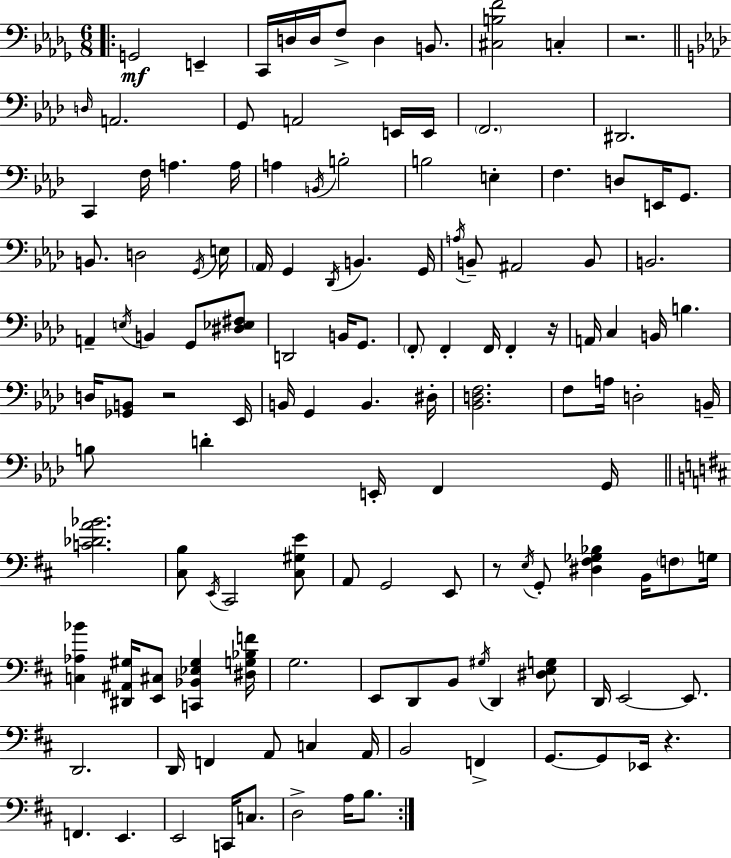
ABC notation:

X:1
T:
M:6/8
L:1/8
K:Bbm clef=bass
|: !mf!=G,,4 !tenuto!=E,,2 | C,,/2 =D,/2 =D,/2 !accent!F, =D,2 =B,,3/2 | [^C,=B,F]4 .=C,2 | z6 ||
K:Ab clef=bass
{=D,/2} =A,,6 | G,, =A,,4 =E,,/2 =E,,/2 | F,,6 | ^D,,6 |
C,,2 F,/2 =A,3 =A,/2 | =A,2 {/=B,,/2} .=B,4 | =B,4 .=E,2 | F,3 =D, =E,,/2 G,,3/2 |
=B,,3/2 =D,4 {/G,,/2} =E,/2 | A,,/2 G,,2 {/D,,/2} =B,,3 G,,/2 | {/=A,/2} !tenuto!=B,, ^A,,4 =B,, | =B,,6 |
!tenuto!=A,,2 {/=E,/2} =B,,2 G,, [^D,_E,^F,] | =D,,4 =B,,/2 G,,3/2 | .F,, .F,,2 F,,/2 .F,,2 z/2 | =A,,/2 C,2 =B,,/2 =B,3 |
=D,/2 [_G,,=B,,] z4 E,,/2 | =B,,/2 G,,2 =B,,3 .^D,/2 | [B,,=D,F,]6 | F, =A,/2 .=D,4 !tenuto!=B,,/2 |
=B, .=D2 .=E,,/2 F,,2 G,,/2 ||
K:D clef=bass
[=C_DA_B]6 | [C,B,] {/E,,/2} C,,4 [C,^G,E] | A,, G,,4 E,, | z {/E,/2} .G,, [^D,F,_G,_B,]2 =B,,/2 =F, =G,/2 |
[=C,_A,_B]2 [^D,,^A,,^G,]/2 [E,,^C,] [=C,,_B,,_E,^G,]2 [^D,=G,_B,=F]/2 | G,6 | E,, D,, B,, {/^G,/2} D,,2 [^D,E,=G,] | D,,/2 E,,4- E,,3/2 |
D,,6 | D,,/2 =F,,2 A,, =C,2 A,,/2 | B,,4 !accent!=F,,2 | G,,3/2- G,, _E,,/2 z3 |
=F,,3 E,,3 | E,,4 =C,,/2 =C,3/2 | !accent!D,4 A,/2 B,3/2 :|